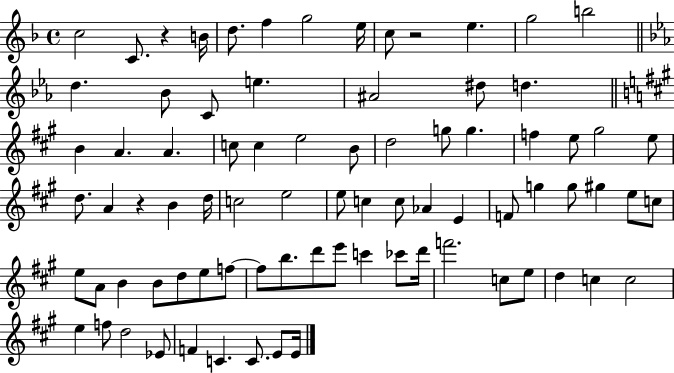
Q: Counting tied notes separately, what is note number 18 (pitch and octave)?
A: D5